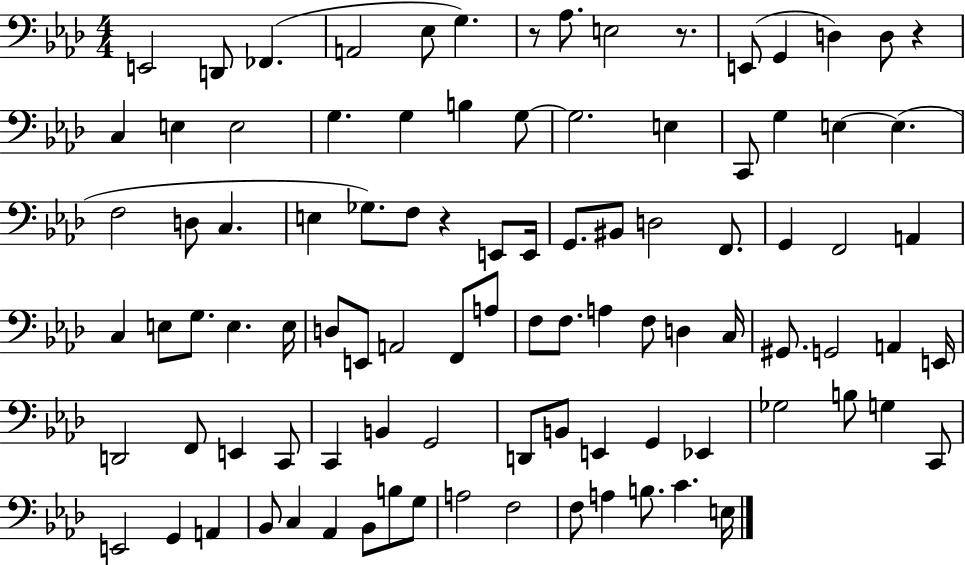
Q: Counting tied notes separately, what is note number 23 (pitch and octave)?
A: G3